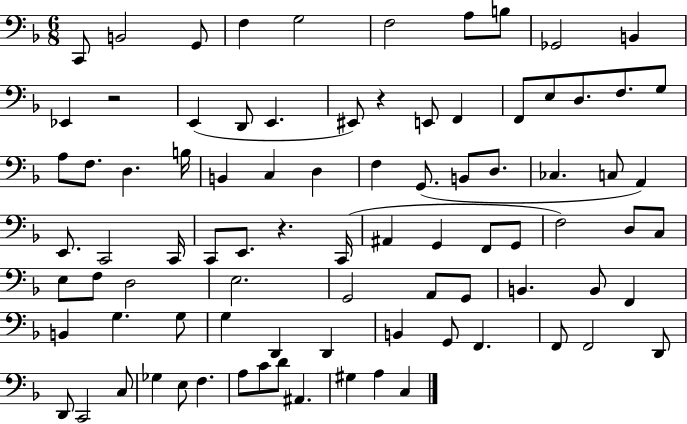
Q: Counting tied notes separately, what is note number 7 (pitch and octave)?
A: A3